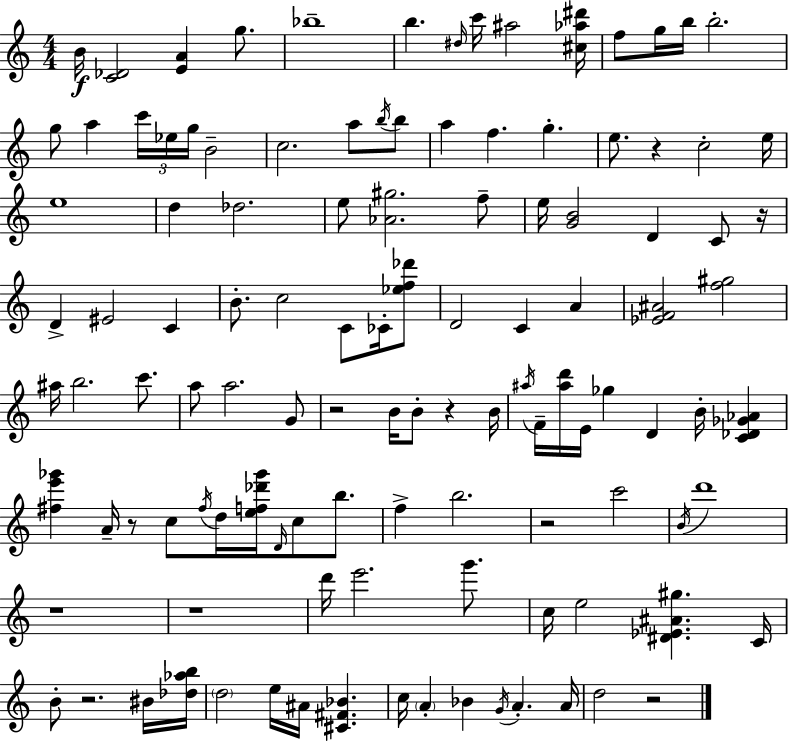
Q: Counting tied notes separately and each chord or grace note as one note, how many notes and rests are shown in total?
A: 115